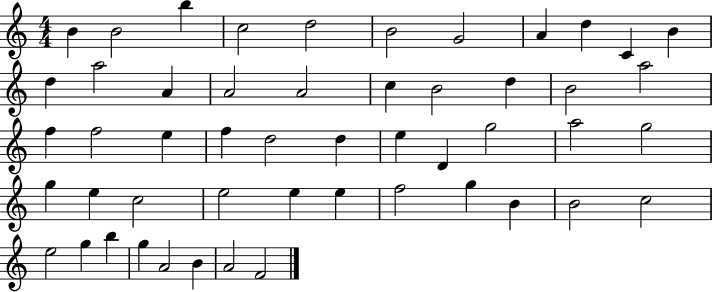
{
  \clef treble
  \numericTimeSignature
  \time 4/4
  \key c \major
  b'4 b'2 b''4 | c''2 d''2 | b'2 g'2 | a'4 d''4 c'4 b'4 | \break d''4 a''2 a'4 | a'2 a'2 | c''4 b'2 d''4 | b'2 a''2 | \break f''4 f''2 e''4 | f''4 d''2 d''4 | e''4 d'4 g''2 | a''2 g''2 | \break g''4 e''4 c''2 | e''2 e''4 e''4 | f''2 g''4 b'4 | b'2 c''2 | \break e''2 g''4 b''4 | g''4 a'2 b'4 | a'2 f'2 | \bar "|."
}